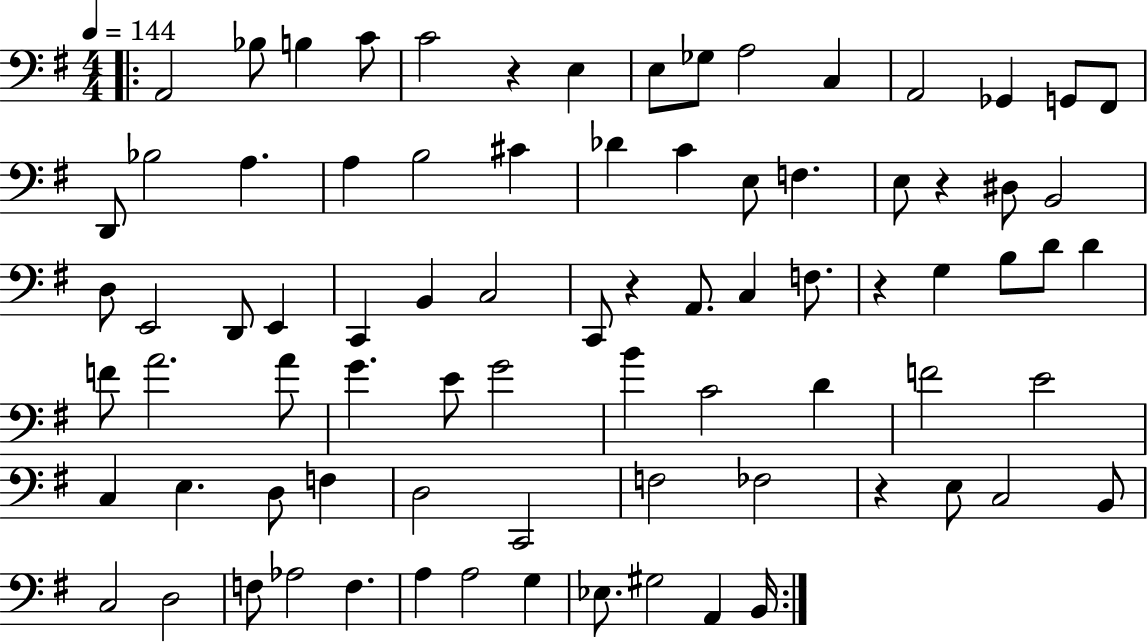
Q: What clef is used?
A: bass